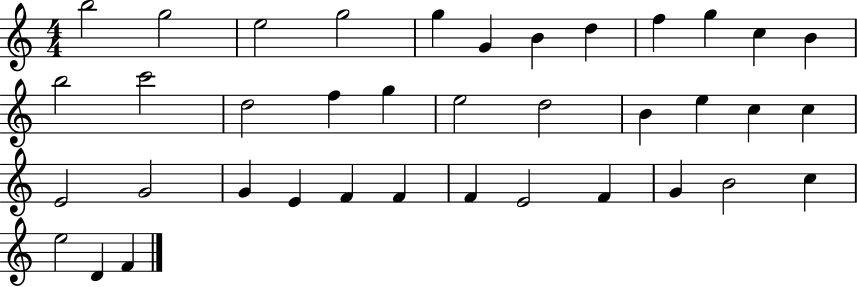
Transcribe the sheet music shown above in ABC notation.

X:1
T:
M:4/4
L:1/8
K:C
b4 g4 | e4 g4 | g2 G2 B2 d2 | f2 g2 c2 B2 |
b4 c'4 | d4 f2 g2 | e4 d4 | B2 e2 c2 c2 |
E4 G4 | G2 E2 F2 F2 | F2 E4 F2 | G2 B4 c2 |
e4 D2 F2 |]